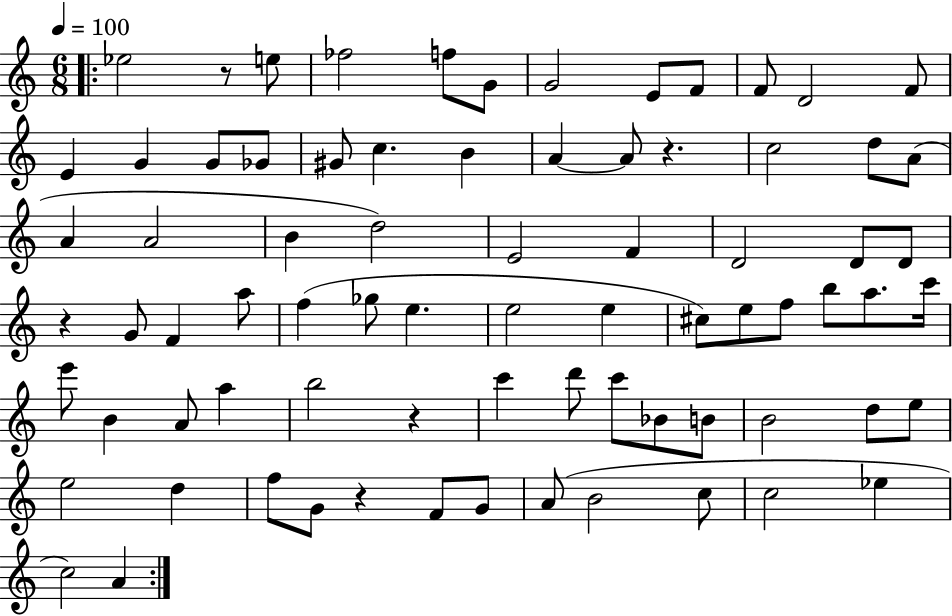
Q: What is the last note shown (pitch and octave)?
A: A4